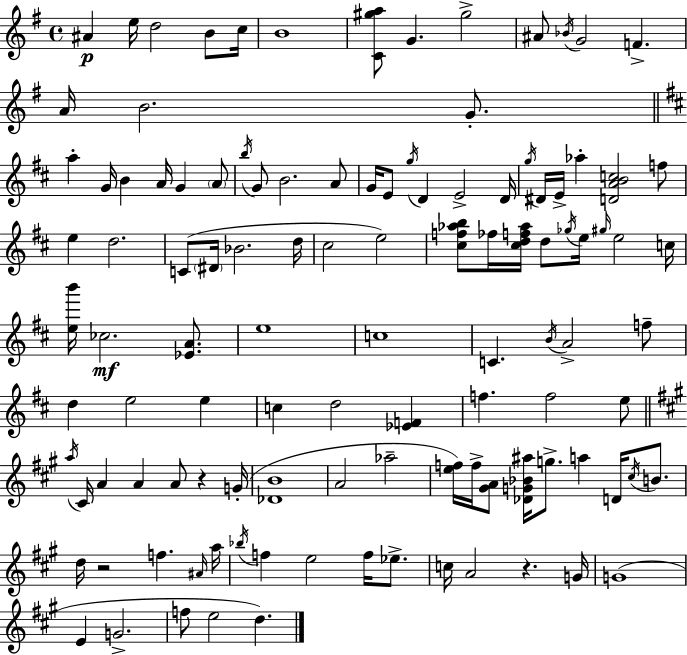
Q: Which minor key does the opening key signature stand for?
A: E minor